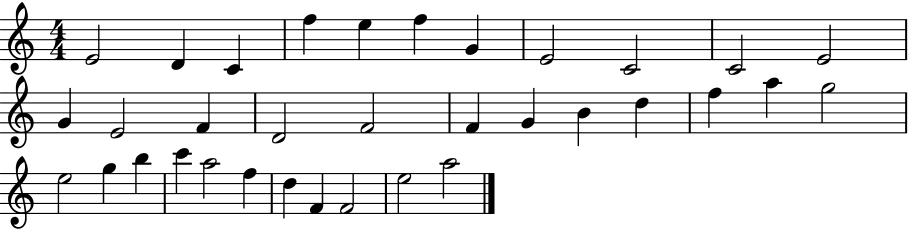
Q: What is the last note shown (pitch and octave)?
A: A5